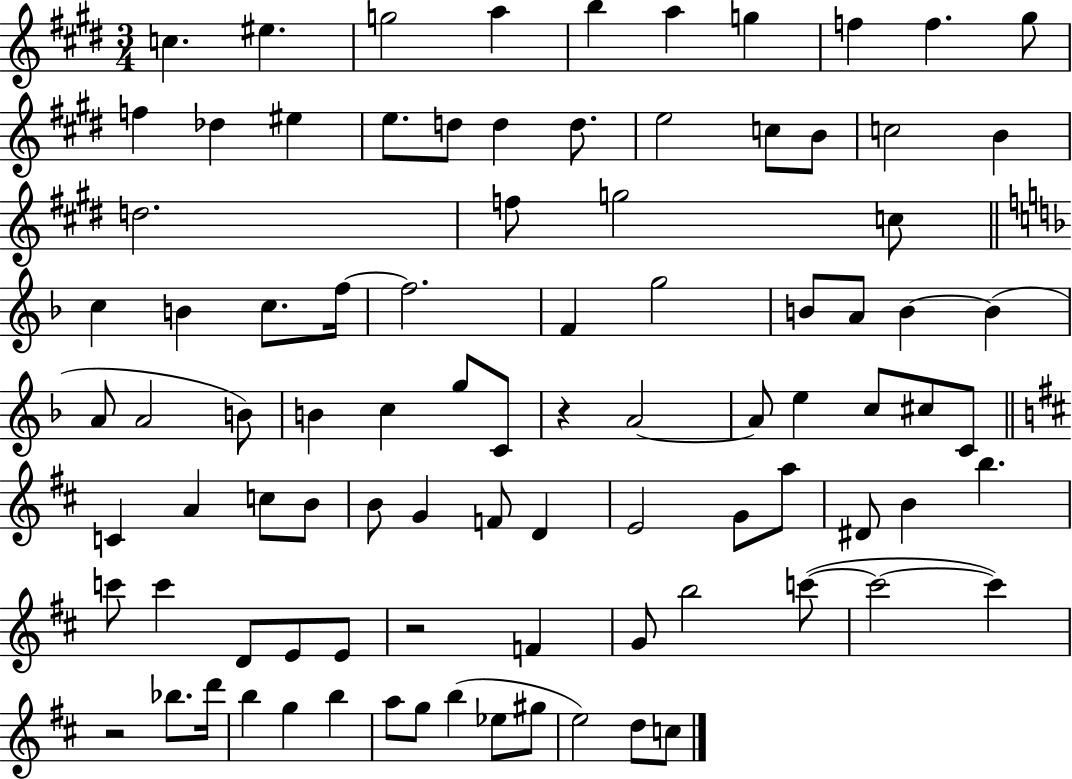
X:1
T:
M:3/4
L:1/8
K:E
=c3 ^e3 | =g4 a2 | b2 a2 =g2 | =f2 =f3 g |
=f2 _d2 ^e2 | e3/2 =d =d2 =d3/2 | e4 =c B | =c4 B2 |
=d6 | =f =g4 =c ||
K:F
c2 =B2 c3/2 f/2- | f6 | F2 g4 | =B A =B2- (=B2 |
A A4 =B) | =B2 c2 g C | z2 A4- | A e2 c ^c =C ||
K:D
=C2 A2 =c B | B G2 =F D2 | E4 G a | ^D B2 b3 |
=c' =c'2 D E E | z4 =F2 | G b4 (=c'- | =c'4- =c'2) |
z4 _b3/2 d'/2 | b2 g2 b2 | a g (b2 _e ^g | e4) d =c |]